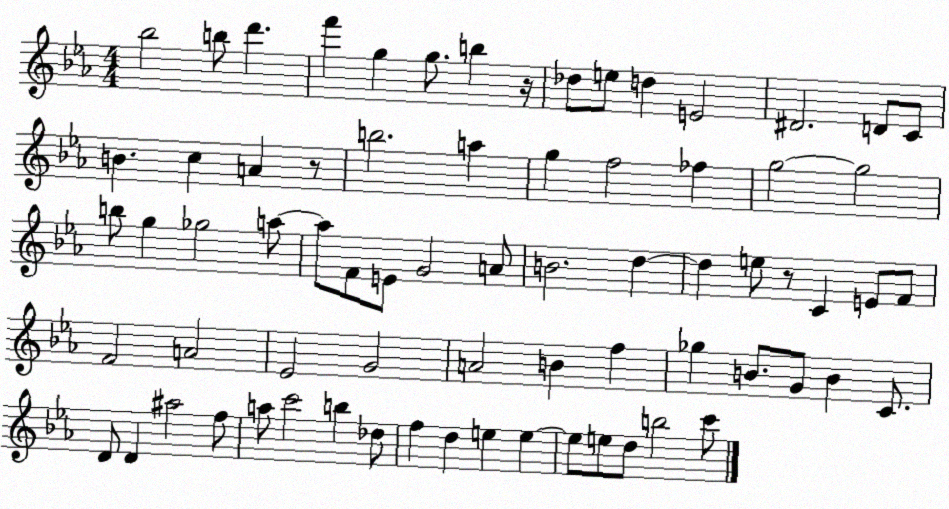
X:1
T:
M:4/4
L:1/8
K:Eb
b4 =b d'3 | f'2 g2 g3/2 =b2 z/2 | _d =e =d2 =E4 | ^D6 =D C |
=B3 c2 =A2 z | =b6 =a2 | g2 f4 _f2 | g4- g4 |
=b g2 _g4 =a- | =a F =E G4 =A | =B6 d2- | d2 =e z C2 =E F |
F4 =A4 | E4 G4 | =A4 =B2 f2 | _g2 =B3/2 =G =B2 C3/2 |
D D2 ^a4 f | =a c'4 =b2 _d | f2 d2 =e2 =e2- | =e =e d =b4 c' |]